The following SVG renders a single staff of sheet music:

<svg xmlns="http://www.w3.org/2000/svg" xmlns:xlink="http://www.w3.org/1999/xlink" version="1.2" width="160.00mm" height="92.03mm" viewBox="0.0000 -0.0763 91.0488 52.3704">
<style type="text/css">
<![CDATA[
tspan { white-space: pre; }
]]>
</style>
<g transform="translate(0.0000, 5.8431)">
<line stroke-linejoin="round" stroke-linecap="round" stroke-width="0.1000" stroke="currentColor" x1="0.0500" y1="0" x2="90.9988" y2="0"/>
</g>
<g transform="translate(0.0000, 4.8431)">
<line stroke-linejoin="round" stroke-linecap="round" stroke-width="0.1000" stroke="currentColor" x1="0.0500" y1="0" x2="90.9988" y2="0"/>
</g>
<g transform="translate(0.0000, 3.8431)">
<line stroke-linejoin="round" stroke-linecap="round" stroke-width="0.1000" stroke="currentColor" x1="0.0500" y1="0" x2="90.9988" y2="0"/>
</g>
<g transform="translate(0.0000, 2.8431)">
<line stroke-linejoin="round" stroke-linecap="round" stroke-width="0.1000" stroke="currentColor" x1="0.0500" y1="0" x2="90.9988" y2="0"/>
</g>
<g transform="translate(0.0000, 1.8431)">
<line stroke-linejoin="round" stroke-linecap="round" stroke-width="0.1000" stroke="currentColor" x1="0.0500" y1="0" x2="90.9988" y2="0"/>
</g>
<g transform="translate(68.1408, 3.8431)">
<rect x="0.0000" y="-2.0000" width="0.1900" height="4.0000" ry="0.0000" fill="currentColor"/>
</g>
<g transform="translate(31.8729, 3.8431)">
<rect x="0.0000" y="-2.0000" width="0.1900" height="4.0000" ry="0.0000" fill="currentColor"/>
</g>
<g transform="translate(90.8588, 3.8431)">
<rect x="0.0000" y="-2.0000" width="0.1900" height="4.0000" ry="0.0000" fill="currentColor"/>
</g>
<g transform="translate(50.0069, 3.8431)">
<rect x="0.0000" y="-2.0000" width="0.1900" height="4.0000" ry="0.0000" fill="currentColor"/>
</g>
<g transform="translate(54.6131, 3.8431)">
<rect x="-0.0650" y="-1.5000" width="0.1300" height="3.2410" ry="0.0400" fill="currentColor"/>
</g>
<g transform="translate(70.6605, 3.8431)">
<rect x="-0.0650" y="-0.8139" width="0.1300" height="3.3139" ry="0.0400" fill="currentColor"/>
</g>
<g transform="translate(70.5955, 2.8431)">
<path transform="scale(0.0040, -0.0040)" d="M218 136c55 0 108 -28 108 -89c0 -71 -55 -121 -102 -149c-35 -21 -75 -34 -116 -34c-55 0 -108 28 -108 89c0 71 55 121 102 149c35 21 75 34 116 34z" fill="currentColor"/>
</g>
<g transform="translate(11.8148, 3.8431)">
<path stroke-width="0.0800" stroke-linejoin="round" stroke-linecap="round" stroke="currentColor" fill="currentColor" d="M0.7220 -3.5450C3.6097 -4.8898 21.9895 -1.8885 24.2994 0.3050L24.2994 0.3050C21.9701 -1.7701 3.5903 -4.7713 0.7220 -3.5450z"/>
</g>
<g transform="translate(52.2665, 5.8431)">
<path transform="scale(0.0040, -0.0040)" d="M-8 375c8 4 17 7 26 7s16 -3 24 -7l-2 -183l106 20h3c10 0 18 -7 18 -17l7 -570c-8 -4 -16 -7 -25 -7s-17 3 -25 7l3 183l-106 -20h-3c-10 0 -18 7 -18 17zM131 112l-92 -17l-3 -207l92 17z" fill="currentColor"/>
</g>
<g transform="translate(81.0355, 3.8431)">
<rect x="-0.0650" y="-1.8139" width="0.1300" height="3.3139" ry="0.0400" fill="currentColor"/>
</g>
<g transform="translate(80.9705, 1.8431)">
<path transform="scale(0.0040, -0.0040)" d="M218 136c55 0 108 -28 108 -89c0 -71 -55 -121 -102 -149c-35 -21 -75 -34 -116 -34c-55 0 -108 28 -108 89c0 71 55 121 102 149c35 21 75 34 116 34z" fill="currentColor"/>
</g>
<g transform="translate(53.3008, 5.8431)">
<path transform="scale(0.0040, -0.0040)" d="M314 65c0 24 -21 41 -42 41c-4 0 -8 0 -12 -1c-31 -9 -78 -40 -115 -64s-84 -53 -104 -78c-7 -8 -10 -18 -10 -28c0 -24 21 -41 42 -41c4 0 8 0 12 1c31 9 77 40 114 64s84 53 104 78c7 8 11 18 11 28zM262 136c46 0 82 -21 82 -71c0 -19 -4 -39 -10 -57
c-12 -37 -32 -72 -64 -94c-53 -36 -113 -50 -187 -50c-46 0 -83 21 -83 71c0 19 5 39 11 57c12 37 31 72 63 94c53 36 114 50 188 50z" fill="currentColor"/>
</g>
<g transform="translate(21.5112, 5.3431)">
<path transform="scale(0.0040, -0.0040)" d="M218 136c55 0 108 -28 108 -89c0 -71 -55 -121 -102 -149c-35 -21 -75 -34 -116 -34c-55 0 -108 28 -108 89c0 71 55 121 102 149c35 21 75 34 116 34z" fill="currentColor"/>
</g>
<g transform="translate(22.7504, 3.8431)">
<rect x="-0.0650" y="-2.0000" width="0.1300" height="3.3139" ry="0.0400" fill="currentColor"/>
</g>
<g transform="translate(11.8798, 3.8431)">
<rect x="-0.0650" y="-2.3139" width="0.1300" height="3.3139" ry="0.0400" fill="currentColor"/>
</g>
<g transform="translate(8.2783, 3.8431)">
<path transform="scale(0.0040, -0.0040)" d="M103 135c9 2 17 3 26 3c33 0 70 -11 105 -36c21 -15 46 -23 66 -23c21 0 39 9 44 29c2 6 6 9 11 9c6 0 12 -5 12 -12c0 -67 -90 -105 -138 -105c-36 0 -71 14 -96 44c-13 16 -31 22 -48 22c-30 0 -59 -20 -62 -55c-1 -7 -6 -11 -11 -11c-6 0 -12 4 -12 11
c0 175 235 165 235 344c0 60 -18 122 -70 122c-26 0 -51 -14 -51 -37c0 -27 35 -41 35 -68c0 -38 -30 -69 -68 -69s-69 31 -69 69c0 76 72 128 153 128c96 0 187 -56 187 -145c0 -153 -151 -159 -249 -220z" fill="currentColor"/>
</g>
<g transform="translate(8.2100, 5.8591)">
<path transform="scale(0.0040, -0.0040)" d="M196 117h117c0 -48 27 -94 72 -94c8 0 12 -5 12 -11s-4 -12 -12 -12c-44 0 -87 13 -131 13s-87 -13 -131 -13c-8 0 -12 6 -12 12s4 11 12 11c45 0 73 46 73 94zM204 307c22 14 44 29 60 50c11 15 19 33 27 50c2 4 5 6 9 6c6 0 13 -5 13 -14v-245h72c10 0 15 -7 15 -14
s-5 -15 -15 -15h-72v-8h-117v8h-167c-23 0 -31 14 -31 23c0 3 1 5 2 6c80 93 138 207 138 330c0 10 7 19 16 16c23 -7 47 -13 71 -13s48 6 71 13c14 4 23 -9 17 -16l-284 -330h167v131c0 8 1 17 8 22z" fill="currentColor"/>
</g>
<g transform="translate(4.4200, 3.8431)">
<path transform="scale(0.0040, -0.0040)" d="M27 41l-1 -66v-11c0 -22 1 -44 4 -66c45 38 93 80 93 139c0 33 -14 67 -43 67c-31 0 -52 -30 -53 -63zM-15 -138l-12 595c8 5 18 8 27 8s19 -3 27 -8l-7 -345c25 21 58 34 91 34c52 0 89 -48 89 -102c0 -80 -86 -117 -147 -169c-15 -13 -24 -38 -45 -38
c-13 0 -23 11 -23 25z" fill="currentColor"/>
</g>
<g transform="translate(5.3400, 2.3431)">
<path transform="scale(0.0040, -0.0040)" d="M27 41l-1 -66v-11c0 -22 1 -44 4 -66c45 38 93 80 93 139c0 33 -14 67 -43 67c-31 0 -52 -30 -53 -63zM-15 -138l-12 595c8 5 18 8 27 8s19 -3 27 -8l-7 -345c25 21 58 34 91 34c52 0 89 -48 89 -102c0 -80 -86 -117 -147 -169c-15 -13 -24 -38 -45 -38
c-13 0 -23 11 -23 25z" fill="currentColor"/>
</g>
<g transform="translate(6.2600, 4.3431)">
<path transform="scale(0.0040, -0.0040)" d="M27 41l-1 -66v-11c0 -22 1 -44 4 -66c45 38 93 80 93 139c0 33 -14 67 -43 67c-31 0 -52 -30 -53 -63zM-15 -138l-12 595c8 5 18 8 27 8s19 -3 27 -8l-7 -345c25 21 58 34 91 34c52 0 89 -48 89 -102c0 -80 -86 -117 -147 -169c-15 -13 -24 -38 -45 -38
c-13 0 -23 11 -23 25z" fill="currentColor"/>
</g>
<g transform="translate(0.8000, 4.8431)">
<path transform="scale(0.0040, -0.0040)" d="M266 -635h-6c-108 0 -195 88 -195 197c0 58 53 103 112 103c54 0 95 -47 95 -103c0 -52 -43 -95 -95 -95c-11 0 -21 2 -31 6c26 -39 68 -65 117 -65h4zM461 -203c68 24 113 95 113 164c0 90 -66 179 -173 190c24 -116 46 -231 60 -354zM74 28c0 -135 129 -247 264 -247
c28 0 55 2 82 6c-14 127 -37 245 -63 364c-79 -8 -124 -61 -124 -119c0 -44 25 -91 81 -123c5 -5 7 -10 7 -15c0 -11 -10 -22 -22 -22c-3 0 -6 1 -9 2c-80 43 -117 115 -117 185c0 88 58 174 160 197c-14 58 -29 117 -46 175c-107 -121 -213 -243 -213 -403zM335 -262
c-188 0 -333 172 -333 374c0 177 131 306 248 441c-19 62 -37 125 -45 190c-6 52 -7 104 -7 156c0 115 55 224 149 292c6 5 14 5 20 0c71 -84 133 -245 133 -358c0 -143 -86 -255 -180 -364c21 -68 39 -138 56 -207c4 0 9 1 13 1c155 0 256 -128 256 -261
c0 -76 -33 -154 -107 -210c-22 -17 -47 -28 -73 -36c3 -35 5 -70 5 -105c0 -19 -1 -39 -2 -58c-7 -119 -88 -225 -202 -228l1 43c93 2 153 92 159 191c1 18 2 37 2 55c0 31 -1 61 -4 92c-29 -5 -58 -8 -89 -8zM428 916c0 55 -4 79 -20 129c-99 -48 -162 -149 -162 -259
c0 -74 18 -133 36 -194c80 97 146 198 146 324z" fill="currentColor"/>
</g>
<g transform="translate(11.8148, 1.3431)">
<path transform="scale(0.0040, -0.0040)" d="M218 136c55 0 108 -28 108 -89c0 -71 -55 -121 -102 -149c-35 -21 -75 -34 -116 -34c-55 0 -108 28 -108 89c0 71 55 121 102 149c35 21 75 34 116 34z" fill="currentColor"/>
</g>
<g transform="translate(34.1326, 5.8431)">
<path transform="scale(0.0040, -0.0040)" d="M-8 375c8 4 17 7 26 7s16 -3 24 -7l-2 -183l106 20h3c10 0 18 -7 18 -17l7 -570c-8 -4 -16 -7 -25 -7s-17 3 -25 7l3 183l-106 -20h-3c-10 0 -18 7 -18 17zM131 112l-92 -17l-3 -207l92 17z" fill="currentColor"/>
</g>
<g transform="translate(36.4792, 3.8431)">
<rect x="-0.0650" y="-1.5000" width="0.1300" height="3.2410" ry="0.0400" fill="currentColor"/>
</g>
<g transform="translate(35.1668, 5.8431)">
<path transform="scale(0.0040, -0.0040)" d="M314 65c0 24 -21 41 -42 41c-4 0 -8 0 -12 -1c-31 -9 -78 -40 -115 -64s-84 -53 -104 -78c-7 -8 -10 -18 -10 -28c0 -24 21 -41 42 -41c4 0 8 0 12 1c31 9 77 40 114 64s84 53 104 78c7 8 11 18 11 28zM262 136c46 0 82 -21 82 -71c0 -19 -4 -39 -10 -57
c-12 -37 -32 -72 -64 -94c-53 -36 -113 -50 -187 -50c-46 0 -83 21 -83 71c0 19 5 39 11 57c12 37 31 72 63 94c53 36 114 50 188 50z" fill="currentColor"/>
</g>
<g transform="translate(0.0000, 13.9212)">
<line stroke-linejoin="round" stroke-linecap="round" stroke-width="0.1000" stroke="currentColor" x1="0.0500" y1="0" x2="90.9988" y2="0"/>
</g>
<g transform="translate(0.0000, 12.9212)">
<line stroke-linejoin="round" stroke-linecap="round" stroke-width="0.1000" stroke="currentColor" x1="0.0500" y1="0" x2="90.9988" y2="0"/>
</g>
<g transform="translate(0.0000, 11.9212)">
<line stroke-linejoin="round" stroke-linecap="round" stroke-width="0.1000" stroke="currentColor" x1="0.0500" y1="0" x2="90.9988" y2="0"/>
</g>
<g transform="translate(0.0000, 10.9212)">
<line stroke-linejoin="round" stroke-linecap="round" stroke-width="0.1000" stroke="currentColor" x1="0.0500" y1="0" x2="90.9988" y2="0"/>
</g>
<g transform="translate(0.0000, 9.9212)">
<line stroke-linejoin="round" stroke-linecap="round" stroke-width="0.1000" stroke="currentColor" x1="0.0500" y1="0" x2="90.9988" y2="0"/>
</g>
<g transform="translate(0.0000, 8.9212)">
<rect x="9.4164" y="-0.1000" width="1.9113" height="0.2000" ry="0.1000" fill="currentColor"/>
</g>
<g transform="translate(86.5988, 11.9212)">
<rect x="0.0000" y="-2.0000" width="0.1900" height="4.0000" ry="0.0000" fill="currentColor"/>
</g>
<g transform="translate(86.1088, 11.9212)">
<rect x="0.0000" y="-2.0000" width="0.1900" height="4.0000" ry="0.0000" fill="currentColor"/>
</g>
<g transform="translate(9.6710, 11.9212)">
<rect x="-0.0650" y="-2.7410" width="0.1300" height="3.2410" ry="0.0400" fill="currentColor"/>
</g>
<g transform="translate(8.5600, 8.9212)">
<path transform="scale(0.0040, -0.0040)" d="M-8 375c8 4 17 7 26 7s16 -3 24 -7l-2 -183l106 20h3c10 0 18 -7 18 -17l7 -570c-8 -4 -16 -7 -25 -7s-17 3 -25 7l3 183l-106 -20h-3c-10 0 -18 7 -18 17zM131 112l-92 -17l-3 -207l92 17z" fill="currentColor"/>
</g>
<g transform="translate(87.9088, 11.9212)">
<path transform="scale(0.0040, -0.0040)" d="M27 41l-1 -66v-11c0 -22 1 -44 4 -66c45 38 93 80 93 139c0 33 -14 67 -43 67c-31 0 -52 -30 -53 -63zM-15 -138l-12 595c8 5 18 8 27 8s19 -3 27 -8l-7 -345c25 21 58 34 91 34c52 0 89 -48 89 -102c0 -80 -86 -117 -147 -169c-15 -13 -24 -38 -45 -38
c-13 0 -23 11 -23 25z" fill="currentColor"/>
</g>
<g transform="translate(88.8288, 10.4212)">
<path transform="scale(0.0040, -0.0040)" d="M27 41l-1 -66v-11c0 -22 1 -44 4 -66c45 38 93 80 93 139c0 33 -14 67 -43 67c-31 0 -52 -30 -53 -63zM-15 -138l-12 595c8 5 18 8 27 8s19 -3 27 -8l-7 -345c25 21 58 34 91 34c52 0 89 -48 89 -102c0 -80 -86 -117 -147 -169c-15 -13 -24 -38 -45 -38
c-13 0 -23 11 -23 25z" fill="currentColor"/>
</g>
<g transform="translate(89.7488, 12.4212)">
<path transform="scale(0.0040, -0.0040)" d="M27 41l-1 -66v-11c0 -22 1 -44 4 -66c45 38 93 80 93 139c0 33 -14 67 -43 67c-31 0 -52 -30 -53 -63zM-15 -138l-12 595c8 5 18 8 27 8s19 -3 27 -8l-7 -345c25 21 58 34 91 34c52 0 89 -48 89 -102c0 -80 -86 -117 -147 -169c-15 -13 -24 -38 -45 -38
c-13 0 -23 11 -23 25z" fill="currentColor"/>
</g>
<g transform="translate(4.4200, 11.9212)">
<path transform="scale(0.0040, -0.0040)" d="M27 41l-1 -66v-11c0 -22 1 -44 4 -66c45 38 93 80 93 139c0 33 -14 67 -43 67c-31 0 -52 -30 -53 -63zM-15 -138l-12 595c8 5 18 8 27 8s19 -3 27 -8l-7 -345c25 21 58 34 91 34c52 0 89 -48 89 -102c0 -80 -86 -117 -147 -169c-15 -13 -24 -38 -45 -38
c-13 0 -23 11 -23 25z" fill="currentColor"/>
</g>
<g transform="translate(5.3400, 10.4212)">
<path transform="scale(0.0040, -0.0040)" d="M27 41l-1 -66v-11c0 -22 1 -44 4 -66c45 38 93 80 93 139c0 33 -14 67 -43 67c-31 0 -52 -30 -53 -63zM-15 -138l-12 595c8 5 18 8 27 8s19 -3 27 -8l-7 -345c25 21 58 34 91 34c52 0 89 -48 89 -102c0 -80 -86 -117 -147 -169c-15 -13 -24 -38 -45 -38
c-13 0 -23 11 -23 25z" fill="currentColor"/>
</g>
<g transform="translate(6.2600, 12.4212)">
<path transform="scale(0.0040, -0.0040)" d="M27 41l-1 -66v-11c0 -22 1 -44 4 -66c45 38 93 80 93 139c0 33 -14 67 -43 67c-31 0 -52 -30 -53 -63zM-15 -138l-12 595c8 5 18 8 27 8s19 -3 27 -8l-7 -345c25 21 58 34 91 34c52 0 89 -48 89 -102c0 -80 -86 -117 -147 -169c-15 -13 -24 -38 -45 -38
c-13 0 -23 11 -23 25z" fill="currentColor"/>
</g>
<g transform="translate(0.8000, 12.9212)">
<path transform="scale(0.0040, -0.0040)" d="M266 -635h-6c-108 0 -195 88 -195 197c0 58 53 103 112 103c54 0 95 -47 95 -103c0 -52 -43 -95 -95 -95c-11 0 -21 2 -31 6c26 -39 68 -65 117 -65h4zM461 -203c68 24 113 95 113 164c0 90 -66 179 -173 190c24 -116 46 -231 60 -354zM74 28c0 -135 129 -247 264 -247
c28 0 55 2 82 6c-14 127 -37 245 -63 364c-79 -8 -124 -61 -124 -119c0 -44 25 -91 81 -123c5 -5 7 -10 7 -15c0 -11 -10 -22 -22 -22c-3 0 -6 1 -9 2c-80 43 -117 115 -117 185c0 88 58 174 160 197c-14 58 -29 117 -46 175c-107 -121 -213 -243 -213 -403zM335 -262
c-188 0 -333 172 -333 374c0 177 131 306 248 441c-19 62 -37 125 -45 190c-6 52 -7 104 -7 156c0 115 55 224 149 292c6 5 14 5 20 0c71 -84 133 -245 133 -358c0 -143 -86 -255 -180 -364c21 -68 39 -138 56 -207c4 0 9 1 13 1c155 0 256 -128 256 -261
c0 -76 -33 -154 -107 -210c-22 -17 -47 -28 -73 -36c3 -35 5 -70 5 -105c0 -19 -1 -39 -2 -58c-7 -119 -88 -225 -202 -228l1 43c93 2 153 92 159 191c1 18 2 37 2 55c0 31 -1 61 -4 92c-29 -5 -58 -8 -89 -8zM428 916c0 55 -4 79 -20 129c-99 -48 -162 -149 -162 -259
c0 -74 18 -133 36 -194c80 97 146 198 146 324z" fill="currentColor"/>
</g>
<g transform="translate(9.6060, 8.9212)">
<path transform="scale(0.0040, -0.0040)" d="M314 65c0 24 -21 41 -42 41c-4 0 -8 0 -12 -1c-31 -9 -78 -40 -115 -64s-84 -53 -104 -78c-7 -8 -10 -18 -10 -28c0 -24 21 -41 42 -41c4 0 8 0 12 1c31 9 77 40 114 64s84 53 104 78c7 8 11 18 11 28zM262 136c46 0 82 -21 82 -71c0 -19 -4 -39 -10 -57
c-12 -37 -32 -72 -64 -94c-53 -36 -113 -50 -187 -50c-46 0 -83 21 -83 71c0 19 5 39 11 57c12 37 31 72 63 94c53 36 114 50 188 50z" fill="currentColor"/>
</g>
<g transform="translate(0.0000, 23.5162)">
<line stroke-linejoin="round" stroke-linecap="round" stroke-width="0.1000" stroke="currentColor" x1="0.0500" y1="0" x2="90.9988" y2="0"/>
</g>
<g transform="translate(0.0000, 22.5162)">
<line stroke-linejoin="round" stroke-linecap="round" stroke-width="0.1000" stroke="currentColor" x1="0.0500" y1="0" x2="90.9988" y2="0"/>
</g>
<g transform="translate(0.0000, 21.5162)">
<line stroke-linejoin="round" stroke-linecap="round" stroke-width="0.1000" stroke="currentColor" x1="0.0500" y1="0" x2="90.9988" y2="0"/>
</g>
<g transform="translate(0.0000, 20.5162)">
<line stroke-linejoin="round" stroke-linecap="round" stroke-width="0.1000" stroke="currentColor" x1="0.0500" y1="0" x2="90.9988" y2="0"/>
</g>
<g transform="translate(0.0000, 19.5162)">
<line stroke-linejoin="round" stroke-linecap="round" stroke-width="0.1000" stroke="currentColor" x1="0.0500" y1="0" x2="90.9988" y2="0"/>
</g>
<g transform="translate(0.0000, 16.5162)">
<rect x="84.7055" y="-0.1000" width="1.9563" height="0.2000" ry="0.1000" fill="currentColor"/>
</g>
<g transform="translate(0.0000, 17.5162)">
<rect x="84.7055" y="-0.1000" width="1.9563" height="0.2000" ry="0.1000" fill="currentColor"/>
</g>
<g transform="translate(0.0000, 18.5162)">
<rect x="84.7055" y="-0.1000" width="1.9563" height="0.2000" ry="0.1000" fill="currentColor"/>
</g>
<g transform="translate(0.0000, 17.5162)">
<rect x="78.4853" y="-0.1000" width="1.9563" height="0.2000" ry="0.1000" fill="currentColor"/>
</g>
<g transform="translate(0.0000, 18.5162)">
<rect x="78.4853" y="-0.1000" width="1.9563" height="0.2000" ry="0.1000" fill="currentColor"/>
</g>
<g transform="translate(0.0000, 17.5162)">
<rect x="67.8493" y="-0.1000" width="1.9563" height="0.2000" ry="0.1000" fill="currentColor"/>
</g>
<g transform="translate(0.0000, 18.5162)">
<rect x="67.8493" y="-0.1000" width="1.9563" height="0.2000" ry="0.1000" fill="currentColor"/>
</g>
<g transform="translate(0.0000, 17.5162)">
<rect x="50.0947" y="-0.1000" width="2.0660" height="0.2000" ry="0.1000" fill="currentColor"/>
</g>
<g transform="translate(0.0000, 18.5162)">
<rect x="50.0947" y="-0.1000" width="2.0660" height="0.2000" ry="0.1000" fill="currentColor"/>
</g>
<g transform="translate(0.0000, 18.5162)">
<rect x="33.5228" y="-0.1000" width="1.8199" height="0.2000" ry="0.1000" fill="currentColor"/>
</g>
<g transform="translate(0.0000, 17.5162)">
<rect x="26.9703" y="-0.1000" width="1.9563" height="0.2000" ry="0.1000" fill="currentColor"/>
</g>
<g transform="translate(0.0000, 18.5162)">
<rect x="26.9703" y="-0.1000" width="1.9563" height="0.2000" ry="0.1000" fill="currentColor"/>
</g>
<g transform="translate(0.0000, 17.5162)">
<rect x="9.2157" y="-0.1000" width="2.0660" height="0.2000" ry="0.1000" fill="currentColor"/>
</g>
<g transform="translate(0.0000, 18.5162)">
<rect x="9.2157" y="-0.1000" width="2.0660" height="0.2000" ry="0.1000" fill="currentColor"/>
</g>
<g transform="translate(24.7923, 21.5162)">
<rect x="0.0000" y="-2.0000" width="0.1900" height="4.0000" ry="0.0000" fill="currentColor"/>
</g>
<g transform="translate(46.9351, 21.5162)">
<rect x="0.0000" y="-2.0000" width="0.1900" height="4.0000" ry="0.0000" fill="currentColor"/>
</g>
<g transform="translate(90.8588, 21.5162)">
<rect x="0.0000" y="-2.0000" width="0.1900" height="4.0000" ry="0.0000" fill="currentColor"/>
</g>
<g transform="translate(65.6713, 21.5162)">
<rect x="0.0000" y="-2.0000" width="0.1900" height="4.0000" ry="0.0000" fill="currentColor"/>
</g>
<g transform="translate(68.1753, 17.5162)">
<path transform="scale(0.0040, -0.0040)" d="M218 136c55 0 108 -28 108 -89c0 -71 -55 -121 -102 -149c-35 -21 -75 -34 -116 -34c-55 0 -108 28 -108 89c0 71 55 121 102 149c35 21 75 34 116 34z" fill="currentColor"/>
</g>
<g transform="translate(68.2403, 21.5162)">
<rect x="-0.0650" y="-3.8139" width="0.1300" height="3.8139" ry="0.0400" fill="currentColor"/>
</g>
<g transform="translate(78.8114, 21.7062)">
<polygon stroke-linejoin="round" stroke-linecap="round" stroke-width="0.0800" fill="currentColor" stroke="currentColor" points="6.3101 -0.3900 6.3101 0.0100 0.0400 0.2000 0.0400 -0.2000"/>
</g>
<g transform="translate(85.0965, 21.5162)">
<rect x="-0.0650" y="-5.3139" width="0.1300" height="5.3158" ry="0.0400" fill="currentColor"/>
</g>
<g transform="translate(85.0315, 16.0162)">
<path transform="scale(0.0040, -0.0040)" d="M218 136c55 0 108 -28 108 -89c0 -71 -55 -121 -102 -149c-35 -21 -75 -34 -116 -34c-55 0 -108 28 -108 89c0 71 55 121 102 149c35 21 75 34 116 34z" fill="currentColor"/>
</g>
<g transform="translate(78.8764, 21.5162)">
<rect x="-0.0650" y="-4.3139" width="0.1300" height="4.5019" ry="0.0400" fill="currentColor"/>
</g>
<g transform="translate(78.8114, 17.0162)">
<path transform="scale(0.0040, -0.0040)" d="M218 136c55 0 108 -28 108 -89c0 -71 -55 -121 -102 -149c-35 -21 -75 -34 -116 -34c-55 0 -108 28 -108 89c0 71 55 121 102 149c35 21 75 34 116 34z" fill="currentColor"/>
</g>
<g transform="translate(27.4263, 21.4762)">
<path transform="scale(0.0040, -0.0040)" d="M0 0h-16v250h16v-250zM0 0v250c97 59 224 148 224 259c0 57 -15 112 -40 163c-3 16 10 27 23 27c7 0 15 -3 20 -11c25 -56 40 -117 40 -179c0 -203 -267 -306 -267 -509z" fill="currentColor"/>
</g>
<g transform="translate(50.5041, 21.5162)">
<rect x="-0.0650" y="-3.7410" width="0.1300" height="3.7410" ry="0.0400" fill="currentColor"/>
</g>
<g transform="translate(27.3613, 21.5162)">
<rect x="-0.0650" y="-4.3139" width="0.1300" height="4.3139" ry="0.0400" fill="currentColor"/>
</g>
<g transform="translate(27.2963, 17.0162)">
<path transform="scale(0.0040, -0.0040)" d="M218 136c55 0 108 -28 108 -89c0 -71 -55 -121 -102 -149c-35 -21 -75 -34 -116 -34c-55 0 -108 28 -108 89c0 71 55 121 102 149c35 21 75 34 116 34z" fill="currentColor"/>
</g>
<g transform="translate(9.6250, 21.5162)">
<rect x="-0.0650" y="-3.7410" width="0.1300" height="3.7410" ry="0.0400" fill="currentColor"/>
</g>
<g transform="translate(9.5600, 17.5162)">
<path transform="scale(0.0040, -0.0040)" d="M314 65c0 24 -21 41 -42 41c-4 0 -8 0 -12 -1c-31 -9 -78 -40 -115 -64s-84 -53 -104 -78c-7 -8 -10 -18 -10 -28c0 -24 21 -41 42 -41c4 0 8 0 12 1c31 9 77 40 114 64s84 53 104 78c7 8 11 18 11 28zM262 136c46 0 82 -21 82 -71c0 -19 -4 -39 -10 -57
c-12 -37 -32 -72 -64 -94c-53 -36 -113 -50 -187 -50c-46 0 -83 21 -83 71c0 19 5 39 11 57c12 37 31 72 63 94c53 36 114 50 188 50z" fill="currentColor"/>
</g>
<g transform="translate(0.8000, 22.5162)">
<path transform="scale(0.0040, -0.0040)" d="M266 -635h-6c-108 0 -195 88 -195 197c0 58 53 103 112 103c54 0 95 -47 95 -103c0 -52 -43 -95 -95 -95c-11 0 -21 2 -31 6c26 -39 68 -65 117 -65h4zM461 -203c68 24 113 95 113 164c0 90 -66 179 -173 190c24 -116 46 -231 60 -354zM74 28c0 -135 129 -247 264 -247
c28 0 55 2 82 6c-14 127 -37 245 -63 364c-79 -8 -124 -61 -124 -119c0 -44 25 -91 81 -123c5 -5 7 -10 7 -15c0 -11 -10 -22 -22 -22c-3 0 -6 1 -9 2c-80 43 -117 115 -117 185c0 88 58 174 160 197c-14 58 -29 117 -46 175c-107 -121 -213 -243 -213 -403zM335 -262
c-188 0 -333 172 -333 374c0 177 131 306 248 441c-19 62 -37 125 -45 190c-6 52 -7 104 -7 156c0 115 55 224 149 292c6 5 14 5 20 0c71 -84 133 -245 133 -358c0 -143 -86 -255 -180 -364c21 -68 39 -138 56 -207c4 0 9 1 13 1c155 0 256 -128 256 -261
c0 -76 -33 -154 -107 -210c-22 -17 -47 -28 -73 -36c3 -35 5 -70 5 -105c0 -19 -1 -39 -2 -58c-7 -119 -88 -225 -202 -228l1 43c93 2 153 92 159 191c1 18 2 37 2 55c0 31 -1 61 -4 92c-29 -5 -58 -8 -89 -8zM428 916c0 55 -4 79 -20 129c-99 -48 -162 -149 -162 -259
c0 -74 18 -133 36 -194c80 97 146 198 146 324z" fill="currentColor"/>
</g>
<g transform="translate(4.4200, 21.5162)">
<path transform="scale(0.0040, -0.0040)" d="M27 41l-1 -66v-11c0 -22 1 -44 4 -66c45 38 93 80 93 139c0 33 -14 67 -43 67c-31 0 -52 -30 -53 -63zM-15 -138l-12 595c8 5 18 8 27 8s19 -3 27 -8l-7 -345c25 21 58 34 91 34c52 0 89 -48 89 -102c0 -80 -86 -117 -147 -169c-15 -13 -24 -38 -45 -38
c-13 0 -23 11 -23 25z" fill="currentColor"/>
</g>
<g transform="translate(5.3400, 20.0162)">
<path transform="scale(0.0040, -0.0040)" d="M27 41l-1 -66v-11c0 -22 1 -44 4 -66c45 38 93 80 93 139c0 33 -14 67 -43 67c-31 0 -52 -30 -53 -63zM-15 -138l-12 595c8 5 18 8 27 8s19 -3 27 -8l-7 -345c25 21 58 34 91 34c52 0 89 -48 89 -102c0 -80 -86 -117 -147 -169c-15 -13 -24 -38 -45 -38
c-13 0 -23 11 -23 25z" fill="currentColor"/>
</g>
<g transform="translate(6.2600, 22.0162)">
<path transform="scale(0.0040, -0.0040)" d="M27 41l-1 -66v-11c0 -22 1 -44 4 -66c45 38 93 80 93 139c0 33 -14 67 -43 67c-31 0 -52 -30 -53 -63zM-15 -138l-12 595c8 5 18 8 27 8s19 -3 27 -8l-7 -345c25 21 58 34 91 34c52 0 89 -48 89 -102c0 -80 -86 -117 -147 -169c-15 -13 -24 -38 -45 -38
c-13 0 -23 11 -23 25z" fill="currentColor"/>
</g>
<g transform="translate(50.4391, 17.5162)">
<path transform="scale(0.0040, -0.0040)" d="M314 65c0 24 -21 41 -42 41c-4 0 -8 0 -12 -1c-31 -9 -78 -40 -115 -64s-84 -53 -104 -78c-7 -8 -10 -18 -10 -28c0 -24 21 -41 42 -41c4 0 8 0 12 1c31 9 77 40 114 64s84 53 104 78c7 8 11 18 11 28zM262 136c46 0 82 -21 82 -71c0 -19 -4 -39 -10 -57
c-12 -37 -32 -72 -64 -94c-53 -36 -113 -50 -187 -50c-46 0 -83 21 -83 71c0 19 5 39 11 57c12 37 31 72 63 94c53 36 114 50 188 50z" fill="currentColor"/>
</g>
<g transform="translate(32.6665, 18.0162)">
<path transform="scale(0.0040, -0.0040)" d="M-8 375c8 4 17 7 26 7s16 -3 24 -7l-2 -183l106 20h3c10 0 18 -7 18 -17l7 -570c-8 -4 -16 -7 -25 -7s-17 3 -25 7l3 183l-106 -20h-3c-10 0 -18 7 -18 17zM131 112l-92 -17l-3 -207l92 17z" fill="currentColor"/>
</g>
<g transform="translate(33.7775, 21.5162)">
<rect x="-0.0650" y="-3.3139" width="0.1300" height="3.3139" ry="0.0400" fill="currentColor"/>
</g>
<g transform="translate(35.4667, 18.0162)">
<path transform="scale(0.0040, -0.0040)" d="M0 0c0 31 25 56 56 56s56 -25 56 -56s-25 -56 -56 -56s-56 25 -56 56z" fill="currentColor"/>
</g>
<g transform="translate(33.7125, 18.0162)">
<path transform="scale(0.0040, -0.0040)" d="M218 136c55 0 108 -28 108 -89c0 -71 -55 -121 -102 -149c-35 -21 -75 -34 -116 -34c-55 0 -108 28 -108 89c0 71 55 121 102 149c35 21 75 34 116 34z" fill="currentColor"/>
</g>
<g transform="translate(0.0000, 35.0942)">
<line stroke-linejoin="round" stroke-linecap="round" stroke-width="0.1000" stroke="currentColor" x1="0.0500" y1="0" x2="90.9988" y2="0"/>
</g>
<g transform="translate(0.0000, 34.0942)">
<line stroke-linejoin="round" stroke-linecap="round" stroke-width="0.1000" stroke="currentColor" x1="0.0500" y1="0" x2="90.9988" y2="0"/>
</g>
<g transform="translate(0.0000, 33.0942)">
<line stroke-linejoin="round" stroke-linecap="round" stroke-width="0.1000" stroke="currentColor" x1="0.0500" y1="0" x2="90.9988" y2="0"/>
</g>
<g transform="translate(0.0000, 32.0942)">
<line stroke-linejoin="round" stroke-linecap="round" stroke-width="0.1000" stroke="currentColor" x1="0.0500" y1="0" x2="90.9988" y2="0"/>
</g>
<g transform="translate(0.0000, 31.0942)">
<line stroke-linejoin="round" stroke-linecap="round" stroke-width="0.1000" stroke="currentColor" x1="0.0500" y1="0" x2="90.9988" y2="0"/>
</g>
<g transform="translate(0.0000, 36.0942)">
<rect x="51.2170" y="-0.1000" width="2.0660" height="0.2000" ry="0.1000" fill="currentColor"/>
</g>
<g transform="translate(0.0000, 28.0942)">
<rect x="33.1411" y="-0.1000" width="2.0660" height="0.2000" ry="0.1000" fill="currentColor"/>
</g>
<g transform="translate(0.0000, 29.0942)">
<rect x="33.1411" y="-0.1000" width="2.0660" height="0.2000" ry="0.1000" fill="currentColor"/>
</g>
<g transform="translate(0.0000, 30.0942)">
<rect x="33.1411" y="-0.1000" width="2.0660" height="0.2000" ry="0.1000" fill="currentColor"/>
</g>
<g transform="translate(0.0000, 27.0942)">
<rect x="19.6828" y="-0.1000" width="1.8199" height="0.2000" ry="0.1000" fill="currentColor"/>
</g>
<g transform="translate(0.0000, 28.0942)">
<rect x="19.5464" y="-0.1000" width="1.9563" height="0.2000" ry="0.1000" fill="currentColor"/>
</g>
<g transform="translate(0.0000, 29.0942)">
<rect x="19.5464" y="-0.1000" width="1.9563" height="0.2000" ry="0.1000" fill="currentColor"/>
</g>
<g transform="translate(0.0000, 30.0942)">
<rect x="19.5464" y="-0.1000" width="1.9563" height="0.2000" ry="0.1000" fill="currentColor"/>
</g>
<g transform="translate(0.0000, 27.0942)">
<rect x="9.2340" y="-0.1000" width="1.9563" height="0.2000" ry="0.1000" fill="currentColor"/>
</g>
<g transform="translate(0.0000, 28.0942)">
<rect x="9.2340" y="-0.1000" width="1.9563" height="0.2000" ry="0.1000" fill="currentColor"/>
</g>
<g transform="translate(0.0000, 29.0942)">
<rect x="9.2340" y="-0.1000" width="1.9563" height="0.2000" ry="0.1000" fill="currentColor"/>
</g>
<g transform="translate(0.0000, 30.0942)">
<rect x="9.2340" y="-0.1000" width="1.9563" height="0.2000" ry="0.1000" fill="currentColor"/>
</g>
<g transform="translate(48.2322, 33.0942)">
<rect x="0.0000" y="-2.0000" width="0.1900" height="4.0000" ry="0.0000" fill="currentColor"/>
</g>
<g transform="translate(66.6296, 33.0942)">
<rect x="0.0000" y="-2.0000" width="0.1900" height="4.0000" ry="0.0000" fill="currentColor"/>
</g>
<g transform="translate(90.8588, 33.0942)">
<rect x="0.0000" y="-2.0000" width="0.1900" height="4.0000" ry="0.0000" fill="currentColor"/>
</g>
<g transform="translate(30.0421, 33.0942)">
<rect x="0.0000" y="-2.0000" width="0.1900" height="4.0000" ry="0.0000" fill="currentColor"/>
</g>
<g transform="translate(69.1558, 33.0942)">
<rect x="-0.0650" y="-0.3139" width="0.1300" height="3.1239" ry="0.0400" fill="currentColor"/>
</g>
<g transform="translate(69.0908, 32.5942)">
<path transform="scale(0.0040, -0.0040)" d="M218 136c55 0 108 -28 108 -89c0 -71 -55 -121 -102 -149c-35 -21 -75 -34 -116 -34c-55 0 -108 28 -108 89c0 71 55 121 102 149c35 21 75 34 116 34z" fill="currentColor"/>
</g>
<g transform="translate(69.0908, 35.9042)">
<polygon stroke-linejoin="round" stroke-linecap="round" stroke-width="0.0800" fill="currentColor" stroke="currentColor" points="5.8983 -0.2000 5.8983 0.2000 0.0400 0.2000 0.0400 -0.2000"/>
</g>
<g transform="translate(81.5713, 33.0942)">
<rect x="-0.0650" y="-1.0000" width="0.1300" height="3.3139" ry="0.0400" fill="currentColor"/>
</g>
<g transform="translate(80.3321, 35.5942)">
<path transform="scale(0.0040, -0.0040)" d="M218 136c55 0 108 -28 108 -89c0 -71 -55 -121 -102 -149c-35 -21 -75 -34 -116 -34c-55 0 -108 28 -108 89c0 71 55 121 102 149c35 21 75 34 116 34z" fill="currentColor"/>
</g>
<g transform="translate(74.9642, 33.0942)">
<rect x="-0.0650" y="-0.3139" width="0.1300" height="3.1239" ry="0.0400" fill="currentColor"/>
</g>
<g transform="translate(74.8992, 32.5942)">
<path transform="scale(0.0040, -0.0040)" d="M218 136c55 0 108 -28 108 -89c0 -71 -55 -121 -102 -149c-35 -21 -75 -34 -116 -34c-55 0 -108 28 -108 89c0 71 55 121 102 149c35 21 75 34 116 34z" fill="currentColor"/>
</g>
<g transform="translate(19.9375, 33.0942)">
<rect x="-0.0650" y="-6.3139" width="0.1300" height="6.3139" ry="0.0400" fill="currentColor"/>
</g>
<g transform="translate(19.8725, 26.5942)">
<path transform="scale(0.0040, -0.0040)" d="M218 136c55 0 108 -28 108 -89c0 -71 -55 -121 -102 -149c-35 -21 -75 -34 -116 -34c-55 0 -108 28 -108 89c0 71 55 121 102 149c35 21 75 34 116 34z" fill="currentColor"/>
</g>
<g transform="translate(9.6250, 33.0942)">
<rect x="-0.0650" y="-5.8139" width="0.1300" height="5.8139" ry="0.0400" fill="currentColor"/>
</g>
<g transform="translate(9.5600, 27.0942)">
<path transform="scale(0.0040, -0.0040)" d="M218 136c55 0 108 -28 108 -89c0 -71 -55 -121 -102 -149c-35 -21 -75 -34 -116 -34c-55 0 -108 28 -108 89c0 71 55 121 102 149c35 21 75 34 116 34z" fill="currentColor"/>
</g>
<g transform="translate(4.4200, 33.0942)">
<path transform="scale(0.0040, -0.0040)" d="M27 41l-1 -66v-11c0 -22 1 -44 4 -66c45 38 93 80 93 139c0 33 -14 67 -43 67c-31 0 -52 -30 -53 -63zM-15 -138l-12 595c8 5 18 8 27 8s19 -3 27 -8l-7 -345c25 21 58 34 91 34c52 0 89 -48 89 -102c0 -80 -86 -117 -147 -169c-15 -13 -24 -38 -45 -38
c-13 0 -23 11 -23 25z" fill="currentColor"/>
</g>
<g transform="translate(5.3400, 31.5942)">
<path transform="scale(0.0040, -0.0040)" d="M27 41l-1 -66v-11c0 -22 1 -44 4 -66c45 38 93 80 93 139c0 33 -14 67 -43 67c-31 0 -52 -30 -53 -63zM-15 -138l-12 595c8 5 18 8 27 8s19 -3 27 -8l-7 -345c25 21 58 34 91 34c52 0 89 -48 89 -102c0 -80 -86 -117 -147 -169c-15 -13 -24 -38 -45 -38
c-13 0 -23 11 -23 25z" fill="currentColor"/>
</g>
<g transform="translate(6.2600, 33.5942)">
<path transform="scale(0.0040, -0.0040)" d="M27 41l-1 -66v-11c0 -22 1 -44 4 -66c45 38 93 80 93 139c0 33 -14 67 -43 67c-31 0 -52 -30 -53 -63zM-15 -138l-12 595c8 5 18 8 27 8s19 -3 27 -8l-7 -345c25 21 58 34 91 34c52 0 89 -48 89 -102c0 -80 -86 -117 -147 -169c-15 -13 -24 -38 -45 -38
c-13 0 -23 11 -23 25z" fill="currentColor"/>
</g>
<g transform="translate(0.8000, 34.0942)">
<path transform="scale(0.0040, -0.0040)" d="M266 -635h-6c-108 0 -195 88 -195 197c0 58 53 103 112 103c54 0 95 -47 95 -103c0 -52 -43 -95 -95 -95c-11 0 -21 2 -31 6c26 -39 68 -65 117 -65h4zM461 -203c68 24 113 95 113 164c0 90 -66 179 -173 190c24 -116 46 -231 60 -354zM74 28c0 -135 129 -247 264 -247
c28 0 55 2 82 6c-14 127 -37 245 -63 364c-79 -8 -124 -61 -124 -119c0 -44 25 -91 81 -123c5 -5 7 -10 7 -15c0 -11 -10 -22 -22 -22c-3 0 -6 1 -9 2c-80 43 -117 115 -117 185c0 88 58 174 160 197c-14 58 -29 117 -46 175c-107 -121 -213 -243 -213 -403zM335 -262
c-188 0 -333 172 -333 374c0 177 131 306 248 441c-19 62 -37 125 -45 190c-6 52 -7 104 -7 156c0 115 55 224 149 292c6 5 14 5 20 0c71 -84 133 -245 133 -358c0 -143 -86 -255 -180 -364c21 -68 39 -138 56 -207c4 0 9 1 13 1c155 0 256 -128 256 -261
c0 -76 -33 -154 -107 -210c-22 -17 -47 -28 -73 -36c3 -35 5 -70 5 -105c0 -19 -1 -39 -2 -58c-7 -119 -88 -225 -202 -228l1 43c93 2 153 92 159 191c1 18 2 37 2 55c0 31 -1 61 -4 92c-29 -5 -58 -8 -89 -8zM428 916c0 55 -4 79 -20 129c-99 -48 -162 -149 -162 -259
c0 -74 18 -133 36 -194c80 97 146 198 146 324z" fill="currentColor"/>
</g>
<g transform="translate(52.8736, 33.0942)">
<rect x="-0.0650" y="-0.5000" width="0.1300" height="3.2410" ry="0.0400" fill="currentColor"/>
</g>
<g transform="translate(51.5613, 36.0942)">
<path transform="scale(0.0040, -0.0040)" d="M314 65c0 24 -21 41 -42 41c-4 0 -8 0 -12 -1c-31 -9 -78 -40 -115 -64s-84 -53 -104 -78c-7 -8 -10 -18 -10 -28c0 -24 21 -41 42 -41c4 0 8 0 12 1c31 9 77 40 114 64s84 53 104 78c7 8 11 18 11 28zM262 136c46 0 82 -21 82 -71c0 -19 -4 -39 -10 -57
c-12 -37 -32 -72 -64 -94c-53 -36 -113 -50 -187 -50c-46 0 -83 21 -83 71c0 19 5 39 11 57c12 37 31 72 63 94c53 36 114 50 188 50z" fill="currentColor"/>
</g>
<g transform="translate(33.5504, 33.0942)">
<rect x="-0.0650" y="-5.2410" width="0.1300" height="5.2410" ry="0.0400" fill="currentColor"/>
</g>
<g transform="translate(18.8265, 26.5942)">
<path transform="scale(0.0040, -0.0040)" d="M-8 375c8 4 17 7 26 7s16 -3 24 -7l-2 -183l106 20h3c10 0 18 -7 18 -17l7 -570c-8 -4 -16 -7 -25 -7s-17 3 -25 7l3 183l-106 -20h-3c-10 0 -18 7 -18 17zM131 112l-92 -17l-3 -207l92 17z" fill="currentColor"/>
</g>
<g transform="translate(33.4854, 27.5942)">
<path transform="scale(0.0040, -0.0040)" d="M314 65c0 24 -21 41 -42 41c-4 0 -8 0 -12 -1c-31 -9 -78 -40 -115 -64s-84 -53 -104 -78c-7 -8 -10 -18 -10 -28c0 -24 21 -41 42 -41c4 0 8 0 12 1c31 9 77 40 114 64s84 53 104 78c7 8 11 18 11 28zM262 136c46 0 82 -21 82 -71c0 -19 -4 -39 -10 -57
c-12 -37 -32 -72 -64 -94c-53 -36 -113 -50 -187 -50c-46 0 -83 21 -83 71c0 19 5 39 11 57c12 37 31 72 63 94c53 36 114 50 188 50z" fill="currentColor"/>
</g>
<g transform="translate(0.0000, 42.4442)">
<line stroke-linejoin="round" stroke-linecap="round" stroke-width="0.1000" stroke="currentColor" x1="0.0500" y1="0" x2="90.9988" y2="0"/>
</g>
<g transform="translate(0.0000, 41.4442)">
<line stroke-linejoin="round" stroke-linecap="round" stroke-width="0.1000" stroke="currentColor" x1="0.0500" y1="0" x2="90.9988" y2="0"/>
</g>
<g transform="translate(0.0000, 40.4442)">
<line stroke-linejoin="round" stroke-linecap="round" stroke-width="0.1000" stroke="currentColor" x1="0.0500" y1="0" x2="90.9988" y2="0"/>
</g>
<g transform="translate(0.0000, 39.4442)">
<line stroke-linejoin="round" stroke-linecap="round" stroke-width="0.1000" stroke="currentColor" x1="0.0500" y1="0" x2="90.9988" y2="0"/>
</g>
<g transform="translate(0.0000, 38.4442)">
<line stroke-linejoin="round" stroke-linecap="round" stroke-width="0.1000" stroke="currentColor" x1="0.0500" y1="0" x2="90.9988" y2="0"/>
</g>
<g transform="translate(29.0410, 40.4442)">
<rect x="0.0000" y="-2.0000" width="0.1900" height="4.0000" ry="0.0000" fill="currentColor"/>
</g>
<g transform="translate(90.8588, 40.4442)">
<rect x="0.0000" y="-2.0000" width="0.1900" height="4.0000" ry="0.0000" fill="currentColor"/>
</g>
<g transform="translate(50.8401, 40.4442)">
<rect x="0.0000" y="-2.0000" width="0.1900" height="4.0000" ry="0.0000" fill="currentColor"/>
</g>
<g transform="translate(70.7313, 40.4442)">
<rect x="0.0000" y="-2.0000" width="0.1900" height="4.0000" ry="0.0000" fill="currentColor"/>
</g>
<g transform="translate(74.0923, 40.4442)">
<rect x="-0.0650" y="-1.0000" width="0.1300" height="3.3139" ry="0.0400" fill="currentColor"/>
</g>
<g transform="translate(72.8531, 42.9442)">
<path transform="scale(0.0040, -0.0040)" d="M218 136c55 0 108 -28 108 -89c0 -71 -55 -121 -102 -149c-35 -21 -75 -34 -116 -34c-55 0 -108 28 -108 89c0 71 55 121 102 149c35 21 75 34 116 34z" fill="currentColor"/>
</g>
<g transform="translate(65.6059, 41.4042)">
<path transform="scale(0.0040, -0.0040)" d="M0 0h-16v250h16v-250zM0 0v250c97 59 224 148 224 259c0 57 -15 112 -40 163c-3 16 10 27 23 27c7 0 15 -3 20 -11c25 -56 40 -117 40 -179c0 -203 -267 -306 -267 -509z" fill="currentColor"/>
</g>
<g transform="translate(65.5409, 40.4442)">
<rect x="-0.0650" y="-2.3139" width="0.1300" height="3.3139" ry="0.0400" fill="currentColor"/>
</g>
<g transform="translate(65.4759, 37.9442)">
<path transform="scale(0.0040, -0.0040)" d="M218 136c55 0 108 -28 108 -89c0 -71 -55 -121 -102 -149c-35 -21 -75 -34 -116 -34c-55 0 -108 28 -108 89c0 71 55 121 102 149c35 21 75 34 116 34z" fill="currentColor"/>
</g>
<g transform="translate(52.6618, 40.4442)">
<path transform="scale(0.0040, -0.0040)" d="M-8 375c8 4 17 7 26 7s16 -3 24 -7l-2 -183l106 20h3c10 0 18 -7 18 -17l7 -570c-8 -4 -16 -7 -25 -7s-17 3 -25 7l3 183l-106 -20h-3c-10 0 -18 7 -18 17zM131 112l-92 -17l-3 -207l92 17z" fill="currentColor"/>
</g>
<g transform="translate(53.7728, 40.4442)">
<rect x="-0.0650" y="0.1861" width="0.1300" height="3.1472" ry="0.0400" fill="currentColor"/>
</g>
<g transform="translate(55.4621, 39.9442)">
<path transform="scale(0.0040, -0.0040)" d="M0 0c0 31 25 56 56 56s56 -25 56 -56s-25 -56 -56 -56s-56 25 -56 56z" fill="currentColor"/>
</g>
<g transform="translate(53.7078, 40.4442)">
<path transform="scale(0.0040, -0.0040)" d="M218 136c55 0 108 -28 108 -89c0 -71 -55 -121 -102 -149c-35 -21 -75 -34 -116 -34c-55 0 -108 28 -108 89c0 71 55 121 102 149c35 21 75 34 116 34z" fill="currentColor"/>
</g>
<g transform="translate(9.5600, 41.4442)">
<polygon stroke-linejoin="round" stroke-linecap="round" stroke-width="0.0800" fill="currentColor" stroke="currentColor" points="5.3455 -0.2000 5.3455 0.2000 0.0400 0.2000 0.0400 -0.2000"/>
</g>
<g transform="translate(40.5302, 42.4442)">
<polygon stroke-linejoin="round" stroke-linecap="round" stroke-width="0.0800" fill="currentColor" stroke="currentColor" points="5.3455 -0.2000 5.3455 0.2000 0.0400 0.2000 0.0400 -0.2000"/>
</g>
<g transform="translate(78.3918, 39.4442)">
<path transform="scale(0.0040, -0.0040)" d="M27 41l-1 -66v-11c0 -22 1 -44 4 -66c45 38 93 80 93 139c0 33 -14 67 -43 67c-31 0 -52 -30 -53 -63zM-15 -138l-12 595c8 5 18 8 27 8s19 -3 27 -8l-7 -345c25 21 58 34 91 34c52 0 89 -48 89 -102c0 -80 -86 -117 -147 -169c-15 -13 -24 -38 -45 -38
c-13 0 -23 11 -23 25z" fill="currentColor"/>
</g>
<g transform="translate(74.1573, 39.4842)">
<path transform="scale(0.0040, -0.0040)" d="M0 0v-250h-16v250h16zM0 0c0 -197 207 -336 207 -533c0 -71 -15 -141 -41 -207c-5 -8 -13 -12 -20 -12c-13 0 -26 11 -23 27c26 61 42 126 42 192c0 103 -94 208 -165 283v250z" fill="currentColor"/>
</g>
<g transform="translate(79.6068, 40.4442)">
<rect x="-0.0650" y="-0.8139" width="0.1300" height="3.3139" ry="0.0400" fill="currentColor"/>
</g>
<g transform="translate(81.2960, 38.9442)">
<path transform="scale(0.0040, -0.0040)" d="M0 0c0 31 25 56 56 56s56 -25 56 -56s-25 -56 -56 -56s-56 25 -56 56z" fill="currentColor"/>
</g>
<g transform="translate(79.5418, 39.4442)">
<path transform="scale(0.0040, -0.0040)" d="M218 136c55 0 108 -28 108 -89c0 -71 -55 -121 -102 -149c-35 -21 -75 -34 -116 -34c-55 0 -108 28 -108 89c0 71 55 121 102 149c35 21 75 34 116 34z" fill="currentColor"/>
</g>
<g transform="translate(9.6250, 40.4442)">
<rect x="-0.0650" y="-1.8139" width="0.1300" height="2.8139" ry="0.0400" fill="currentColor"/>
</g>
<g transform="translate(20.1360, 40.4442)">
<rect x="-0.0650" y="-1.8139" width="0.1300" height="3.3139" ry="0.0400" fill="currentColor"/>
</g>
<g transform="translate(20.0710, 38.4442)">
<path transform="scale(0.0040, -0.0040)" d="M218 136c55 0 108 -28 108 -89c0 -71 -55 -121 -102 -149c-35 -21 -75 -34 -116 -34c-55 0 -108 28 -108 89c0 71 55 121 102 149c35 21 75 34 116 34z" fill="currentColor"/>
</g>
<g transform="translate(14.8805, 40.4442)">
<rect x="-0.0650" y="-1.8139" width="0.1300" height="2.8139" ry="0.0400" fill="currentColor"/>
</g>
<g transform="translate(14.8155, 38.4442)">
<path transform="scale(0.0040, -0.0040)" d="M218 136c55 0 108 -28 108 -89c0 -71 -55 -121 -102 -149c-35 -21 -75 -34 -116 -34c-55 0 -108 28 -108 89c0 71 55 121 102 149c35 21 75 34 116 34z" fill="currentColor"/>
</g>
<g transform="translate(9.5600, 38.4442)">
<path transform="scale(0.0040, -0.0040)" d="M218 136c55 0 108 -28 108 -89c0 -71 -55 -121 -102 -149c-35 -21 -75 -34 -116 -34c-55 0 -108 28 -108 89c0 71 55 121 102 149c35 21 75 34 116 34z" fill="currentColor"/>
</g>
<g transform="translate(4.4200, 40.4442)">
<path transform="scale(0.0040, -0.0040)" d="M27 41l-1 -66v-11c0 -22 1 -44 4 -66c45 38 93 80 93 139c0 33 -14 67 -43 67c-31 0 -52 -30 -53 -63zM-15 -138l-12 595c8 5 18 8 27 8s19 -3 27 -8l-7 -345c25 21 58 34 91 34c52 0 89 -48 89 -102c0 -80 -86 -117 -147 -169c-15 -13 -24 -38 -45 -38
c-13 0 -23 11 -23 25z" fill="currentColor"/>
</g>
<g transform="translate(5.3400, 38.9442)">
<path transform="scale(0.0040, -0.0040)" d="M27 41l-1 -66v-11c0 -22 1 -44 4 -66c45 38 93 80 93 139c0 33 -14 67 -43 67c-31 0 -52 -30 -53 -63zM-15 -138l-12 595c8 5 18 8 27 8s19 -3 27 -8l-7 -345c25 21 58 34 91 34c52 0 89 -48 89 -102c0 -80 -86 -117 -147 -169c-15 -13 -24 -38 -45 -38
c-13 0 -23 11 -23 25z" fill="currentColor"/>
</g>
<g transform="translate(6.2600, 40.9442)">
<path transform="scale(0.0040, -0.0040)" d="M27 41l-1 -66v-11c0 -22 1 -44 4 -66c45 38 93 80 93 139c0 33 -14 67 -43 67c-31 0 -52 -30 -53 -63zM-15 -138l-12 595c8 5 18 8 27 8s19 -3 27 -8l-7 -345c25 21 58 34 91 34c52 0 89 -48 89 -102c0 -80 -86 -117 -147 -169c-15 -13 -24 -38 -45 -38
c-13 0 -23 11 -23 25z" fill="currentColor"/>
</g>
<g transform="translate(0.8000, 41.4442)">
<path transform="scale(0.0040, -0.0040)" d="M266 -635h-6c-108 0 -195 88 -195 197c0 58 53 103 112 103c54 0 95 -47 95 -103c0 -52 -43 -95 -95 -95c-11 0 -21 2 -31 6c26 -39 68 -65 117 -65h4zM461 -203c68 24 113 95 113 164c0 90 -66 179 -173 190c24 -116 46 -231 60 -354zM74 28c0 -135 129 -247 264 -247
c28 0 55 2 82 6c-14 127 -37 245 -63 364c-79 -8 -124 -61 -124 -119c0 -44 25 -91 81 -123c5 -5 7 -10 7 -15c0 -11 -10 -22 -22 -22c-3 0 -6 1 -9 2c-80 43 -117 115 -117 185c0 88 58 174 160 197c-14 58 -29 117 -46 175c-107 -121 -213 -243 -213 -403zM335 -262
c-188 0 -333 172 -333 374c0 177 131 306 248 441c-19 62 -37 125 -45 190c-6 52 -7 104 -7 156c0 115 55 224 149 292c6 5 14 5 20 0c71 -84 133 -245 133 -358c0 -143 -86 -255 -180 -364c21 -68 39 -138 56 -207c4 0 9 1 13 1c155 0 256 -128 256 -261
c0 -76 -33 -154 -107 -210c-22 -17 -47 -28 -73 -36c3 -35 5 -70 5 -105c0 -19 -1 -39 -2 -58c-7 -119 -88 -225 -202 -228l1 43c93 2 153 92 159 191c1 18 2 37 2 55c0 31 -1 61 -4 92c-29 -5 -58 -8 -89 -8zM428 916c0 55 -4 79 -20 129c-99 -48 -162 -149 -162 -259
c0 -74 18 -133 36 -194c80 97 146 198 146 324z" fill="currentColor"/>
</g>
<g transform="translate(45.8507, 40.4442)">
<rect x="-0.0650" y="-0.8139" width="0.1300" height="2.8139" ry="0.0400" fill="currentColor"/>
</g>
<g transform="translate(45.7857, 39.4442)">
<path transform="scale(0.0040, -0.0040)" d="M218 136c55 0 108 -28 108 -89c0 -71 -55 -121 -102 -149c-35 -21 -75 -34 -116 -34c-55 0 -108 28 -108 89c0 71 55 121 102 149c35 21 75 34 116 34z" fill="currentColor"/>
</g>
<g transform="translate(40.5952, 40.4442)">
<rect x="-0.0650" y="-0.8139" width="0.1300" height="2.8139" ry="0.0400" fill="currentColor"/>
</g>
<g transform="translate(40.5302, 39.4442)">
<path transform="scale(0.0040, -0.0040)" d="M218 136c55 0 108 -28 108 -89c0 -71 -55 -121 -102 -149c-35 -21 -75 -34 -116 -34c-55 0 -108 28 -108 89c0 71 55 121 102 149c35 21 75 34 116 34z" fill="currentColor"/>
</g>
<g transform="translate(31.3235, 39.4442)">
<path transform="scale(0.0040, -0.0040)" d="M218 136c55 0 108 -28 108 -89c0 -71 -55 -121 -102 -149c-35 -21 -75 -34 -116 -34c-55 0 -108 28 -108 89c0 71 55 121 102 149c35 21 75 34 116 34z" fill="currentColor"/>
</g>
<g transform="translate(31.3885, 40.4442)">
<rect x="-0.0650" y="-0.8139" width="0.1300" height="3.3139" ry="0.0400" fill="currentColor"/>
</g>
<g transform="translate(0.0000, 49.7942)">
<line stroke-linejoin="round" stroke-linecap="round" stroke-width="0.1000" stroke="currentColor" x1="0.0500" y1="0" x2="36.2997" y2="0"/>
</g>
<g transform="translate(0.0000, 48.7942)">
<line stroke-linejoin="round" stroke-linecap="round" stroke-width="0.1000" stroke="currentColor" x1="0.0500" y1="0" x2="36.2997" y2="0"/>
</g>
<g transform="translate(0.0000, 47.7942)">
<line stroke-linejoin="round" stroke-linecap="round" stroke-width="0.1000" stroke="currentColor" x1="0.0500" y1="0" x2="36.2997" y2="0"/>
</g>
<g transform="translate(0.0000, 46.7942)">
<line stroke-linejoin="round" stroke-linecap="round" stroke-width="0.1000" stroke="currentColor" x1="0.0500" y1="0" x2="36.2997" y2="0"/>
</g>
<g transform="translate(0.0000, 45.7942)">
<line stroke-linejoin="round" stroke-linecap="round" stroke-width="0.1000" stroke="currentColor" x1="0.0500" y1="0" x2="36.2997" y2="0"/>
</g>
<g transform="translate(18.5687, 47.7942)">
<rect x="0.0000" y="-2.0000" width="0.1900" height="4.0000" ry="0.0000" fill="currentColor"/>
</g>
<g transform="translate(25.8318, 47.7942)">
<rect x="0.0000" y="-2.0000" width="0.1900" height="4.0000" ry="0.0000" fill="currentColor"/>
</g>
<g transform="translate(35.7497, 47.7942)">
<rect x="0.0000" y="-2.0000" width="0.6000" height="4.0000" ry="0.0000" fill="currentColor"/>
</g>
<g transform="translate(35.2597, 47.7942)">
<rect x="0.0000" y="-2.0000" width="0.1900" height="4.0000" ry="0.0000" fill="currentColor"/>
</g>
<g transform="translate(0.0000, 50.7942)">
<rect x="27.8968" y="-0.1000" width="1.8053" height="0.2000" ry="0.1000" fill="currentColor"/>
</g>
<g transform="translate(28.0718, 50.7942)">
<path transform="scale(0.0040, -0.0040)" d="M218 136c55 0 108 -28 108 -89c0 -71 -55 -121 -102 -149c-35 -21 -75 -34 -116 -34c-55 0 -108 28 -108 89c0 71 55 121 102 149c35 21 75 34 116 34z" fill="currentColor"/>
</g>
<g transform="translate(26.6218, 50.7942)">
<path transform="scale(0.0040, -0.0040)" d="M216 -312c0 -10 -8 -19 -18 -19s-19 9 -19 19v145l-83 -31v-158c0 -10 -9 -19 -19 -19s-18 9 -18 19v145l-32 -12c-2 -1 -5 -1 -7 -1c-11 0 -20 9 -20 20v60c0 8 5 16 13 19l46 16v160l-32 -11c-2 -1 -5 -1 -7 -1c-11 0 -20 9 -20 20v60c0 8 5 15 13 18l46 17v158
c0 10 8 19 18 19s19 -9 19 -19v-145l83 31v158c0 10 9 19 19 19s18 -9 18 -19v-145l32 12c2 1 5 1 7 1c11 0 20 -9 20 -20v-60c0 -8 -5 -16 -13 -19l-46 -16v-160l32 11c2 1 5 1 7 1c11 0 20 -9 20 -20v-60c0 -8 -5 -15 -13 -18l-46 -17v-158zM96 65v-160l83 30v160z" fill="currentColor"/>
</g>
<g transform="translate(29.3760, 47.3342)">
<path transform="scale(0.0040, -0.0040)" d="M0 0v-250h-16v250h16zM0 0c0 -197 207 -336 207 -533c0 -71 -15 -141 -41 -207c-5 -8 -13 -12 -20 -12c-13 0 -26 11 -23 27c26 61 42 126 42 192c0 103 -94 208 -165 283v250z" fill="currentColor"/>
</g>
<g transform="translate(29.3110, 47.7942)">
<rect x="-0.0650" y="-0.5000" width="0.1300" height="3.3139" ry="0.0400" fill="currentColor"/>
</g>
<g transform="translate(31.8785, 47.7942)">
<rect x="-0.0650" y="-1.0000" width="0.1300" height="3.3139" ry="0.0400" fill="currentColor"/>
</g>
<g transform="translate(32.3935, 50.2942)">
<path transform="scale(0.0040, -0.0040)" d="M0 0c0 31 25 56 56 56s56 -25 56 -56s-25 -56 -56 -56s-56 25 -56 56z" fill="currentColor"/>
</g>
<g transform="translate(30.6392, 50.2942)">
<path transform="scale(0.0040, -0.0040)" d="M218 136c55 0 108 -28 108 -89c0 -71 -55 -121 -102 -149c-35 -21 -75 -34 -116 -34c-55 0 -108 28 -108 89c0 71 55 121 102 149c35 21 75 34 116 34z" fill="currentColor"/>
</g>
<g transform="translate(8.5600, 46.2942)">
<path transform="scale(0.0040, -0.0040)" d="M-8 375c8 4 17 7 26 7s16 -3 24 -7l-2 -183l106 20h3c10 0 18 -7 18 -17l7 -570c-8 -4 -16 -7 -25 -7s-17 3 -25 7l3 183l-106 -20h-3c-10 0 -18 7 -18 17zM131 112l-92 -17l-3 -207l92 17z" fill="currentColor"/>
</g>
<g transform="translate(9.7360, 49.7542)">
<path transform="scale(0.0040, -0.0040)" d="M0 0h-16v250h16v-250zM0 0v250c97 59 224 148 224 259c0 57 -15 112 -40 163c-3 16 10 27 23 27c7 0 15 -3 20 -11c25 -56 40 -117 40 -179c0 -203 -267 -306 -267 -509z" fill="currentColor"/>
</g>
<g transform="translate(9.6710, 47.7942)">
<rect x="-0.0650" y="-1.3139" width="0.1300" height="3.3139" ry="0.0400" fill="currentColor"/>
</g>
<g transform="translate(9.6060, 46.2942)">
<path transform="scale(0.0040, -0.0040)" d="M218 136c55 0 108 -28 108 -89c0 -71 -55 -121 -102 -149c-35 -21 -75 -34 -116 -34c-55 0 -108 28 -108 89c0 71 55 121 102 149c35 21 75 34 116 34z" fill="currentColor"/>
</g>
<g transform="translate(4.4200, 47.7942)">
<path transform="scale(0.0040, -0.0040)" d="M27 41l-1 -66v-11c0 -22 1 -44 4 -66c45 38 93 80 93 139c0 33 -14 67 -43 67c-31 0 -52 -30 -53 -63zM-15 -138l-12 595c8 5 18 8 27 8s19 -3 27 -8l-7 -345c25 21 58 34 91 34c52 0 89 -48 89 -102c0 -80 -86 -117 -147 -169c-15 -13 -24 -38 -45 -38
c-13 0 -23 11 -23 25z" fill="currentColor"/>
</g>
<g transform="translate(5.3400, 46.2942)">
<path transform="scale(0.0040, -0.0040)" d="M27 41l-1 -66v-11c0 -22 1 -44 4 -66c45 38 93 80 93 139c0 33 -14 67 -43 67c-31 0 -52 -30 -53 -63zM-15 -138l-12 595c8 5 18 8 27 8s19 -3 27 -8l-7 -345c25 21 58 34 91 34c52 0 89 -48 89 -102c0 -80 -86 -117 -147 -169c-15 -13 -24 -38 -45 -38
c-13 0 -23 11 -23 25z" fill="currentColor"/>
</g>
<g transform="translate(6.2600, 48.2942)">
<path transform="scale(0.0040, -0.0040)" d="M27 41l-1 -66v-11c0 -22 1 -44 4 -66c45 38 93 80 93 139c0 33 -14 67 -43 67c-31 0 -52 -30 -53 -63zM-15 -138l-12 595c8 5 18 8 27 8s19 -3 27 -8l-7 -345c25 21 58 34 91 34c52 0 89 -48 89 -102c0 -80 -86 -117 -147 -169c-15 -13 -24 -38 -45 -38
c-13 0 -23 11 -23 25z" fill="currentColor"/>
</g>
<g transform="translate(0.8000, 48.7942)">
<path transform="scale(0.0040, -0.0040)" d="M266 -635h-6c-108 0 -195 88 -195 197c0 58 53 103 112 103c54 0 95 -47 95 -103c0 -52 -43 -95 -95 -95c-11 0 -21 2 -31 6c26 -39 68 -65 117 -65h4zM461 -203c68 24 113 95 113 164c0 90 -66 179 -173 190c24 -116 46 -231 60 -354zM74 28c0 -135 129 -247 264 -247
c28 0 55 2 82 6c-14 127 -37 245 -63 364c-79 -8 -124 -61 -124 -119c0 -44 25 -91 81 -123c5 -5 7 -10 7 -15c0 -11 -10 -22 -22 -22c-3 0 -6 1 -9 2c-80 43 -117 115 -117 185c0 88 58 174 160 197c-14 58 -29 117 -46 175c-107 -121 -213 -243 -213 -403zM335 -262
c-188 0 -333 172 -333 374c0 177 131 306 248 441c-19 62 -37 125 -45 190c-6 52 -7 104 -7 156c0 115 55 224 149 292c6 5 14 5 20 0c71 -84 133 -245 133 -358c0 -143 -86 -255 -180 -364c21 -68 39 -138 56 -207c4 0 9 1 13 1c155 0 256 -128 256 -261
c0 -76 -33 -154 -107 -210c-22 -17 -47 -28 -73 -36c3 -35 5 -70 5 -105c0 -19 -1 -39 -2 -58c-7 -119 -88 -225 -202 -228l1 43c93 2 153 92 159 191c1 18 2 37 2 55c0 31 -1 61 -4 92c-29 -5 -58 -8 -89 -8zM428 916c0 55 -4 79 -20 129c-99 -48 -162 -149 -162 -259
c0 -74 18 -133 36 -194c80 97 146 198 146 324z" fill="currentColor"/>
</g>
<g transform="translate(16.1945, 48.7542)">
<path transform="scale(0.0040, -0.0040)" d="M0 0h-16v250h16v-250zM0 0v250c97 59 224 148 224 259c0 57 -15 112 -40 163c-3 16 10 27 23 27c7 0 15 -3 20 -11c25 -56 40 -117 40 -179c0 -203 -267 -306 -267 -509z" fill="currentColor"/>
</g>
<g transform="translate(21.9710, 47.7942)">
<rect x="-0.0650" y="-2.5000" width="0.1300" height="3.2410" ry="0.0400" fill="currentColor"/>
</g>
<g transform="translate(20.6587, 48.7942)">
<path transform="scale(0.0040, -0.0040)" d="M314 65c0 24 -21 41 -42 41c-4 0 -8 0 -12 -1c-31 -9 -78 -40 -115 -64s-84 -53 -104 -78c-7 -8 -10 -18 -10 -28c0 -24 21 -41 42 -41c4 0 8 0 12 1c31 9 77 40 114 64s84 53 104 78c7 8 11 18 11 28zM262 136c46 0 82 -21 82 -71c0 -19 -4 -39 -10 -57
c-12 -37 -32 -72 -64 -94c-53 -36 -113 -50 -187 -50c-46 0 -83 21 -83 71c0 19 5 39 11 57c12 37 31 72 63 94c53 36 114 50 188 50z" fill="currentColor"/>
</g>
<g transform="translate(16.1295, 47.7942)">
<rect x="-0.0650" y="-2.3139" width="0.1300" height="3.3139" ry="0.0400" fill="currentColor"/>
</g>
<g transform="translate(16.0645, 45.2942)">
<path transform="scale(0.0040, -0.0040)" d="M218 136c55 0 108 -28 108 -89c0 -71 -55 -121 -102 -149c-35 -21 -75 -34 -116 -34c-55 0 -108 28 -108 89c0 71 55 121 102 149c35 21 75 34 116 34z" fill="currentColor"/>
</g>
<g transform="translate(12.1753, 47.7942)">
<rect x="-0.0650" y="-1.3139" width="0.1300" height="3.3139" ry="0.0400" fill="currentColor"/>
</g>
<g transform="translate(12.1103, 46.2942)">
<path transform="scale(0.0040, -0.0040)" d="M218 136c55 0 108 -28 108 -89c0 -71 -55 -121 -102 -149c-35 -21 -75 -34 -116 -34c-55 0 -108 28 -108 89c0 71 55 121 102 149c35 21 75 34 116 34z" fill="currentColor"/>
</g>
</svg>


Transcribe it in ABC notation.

X:1
T:
M:2/4
L:1/8
K:Eb
(g2 F2 | =E4) | =E4 | d2 f2 |
=a4 ||
K:Eb
c'4 | d' =b3 | c'4 | c'2 d' f' |
g'2 =a'2 | f'4 | C4 | c c D2 |
f f f2 | d2 d d | =B3 g | D _d3 |
=e =e2 g | G4 | ^C D3 |]